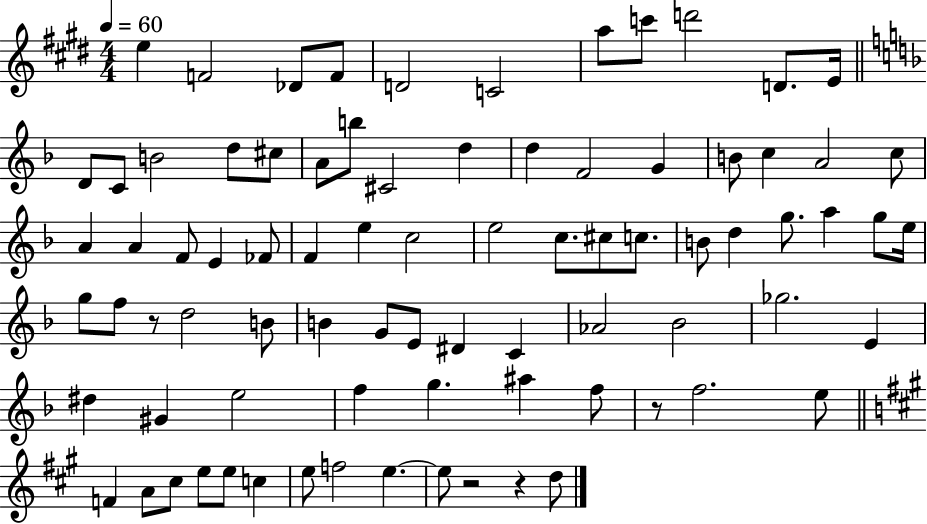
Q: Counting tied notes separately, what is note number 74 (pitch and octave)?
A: E5